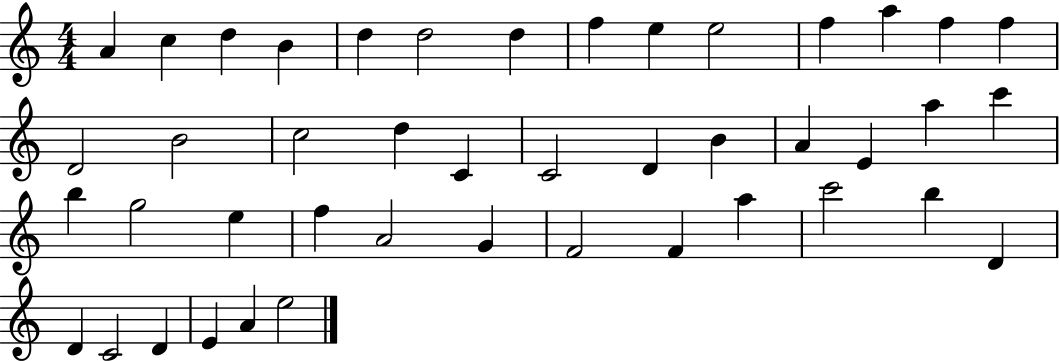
A4/q C5/q D5/q B4/q D5/q D5/h D5/q F5/q E5/q E5/h F5/q A5/q F5/q F5/q D4/h B4/h C5/h D5/q C4/q C4/h D4/q B4/q A4/q E4/q A5/q C6/q B5/q G5/h E5/q F5/q A4/h G4/q F4/h F4/q A5/q C6/h B5/q D4/q D4/q C4/h D4/q E4/q A4/q E5/h